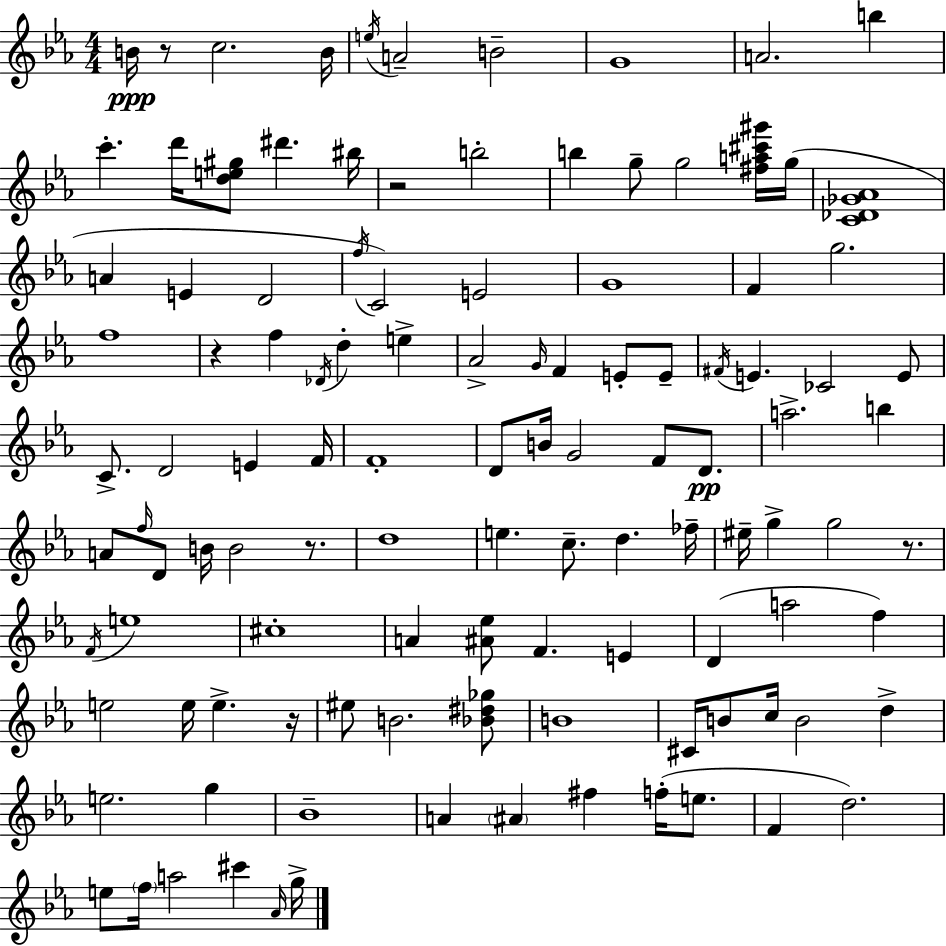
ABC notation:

X:1
T:
M:4/4
L:1/8
K:Eb
!ppp!=B/2 z c6 =B/2 | {/=e/2} !tenuto!=A4 !tenuto!=B4 | G8 | =A6 =b2 |
.c'3 d'/2 [d=e^g] ^d'3 ^b/2 | z4 .=b4 | =b2 !tenuto!g g4 [^f=a^c'^g']/2 (=g/2 | [C_D_GA]8 |
=A2 =E2 D4 | {/f/2} C4) =E4 | G8 | F2 g6 |
f8 | z2 f2 {/_D/2} .=d2 !accent!=e2 | !accent!A4 {G/2} F2 .=E !tenuto!=E | {/^F/2} =E3 _C4 =E |
!accent!C3/2 D4 =E2 F/2 | .F8 | D =B/2 G4 F !pp!D3/2 | !accent!=a6 =b2 |
=A {f/2} D =B/2 =B4 z3/2 | d8 | =e3 !tenuto!c3/2 d3 !tenuto!_f/2 | !tenuto!^e/2 !accent!g2 g4 z3/2 |
{/F/2} =e8 | .^c8 | =A2 [^Ae] F3 =E2 | (D2 =a4 f2) |
=e4 =e/2 !accent!=e3 z/2 | ^e =B6 [_B^d_g] | =B8 | ^C/2 =B =c/2 =B4 !accent!d2 |
=e6 g2 | !tenuto!B8 | =A2 ^A2 ^f2 (.=f/2 =e3/2 | F2 d6) |
=e f/2 =a4 ^c'2 {_A/2} !accent!g/2 |]